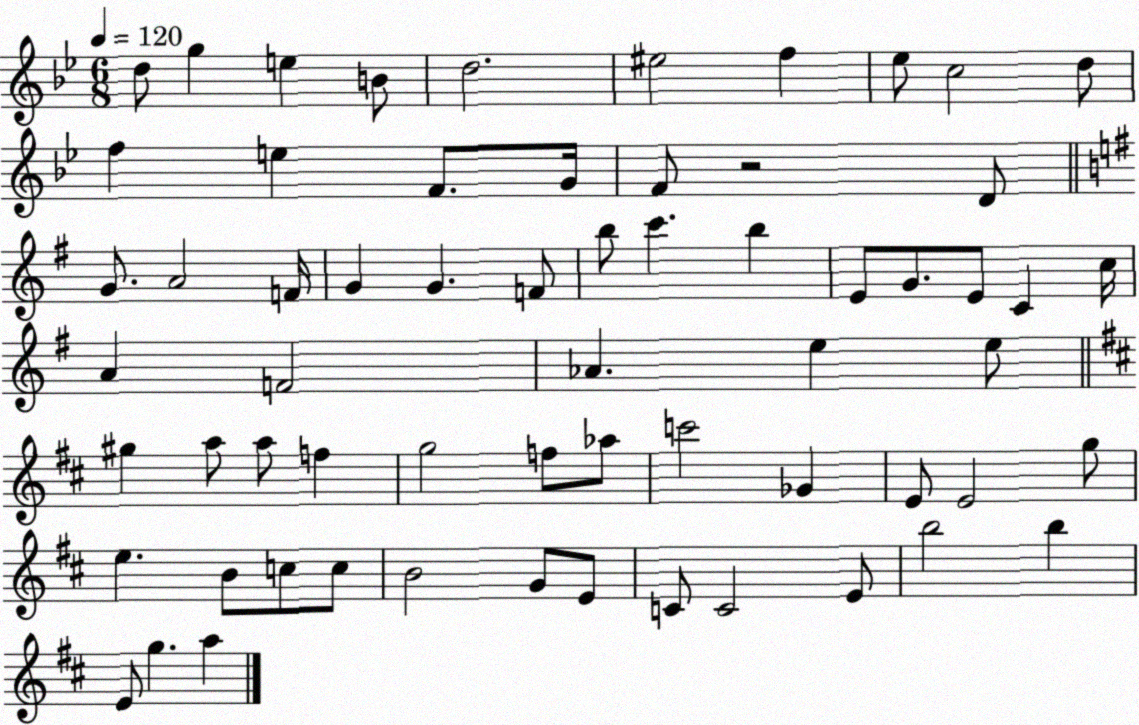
X:1
T:
M:6/8
L:1/8
Q:1/4=120
K:Bb
d g2 =e2 =B | d6 | ^e4 f2 | e c4 d |
f2 =e2 F3/2 G/2 | F z4 D ||
K:G
G3/2 A4 =F/2 | G2 G3 =F | b c'3 b2 | E G3/2 E C2 c/2 |
A2 =F4 | _A3 e2 e ||
K:D
^g2 a a =f2 | g4 =f _a | =c'4 _G2 | E E4 g |
e3 B =c =c | B4 G E | =C =C4 E | b4 b2 |
E g3 a2 |]